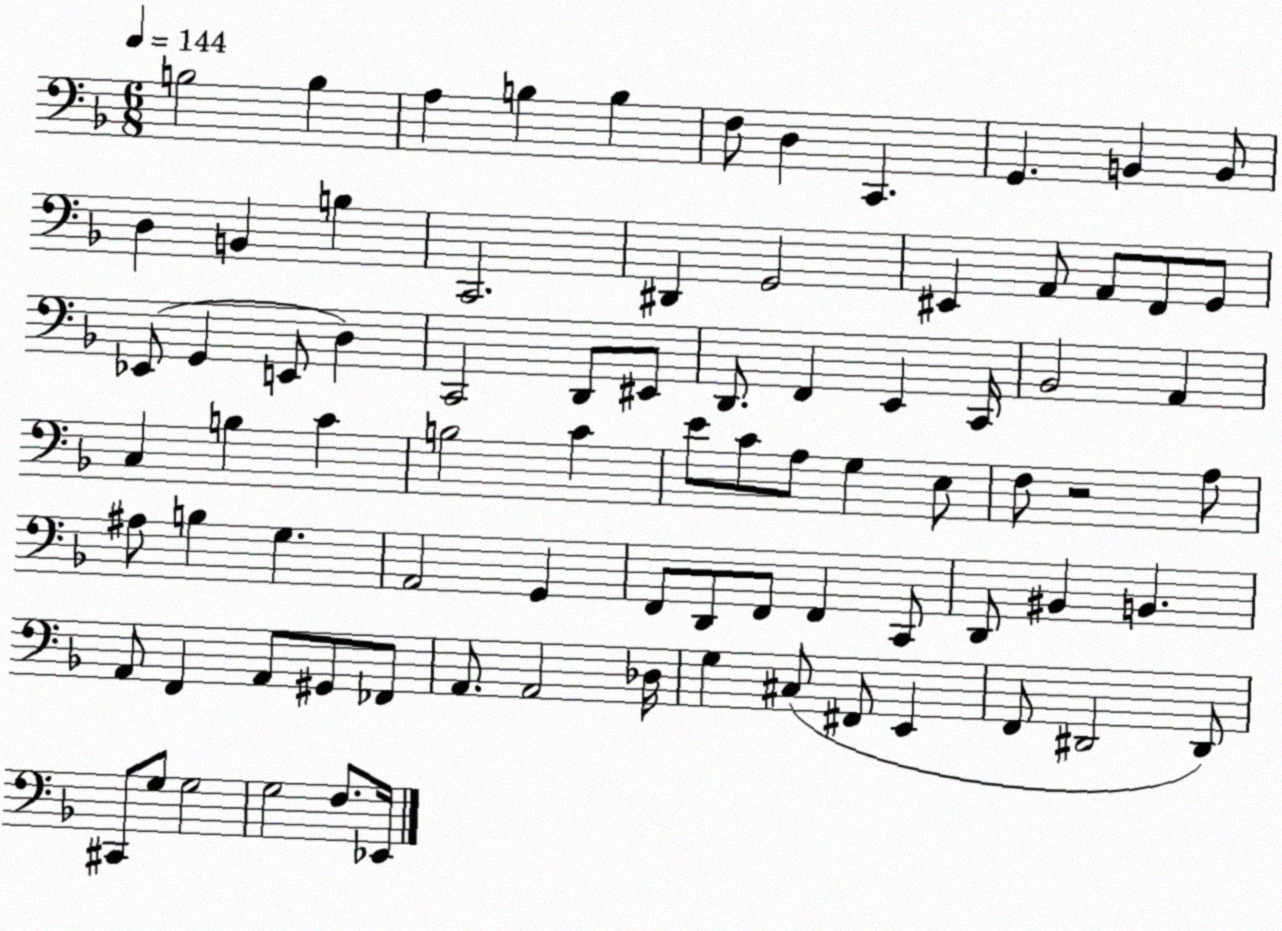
X:1
T:
M:6/8
L:1/8
Q:1/4=144
K:F clef=bass
=B,4 =B,2 | A,2 =B,2 =B,2 | F, D,2 C,,3 | G,,3 =B,,2 =B,, |
D,2 =B,,2 =B,2 | C,,6 | ^D,,2 G,,4 | ^E,,2 A,, A,, F,, G,, |
(_E,, G,,2 =E,, D,2) | C,,4 D,, ^E,, | D,,3/2 F,,2 E,,2 C,,/2 | B,,4 A,,2 |
C,2 =B,2 C2 | =B,4 C2 | E C A, G,2 E, | F, z4 A, |
^A, =B,2 G,3 | A,,4 G,,2 | F,, D,, F,, F,,2 C,, | D,, ^B,,2 =B,,3 |
A,, F,,2 A,, ^G,, _F,, | A,,3/2 A,,4 _D,/2 | G,2 (^C, ^F,, E,,2 | F,, ^D,,4 ^D,,) |
^C,, G, G,4 | G,4 F,3/2 _E,,/2 |]